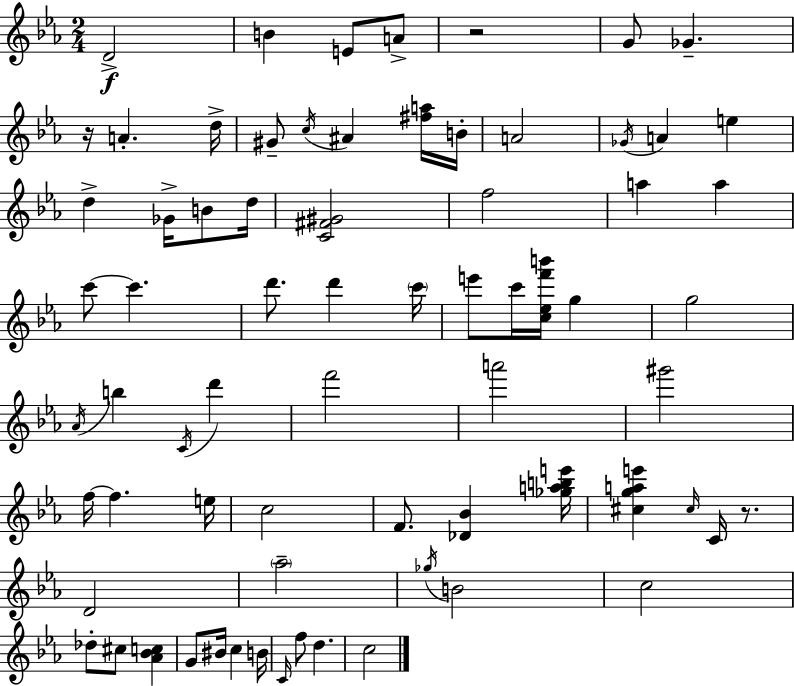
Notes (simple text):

D4/h B4/q E4/e A4/e R/h G4/e Gb4/q. R/s A4/q. D5/s G#4/e {C5/s} A#4/q [F#5,A5]/s B4/s A4/h {Gb4/s} A4/q E5/q D5/q Gb4/s B4/e D5/s [C4,F#4,G#4]/h F5/h A5/q A5/q C6/e C6/q. D6/e. D6/q C6/s E6/e C6/s [C5,Eb5,F6,B6]/s G5/q G5/h {Ab4/s} B5/q {C4/s} D6/q F6/h A6/h G#6/h F5/s F5/q. E5/s C5/h F4/e. [Db4,Bb4]/q [Gb5,A5,B5,E6]/s [C#5,G5,A5,E6]/q {C#5/s} C4/s R/e. D4/h Ab5/h {Gb5/s} B4/h C5/h Db5/e C#5/e [Ab4,Bb4,C5]/q G4/e B#4/s C5/q B4/s {C4/s} F5/e D5/q. C5/h